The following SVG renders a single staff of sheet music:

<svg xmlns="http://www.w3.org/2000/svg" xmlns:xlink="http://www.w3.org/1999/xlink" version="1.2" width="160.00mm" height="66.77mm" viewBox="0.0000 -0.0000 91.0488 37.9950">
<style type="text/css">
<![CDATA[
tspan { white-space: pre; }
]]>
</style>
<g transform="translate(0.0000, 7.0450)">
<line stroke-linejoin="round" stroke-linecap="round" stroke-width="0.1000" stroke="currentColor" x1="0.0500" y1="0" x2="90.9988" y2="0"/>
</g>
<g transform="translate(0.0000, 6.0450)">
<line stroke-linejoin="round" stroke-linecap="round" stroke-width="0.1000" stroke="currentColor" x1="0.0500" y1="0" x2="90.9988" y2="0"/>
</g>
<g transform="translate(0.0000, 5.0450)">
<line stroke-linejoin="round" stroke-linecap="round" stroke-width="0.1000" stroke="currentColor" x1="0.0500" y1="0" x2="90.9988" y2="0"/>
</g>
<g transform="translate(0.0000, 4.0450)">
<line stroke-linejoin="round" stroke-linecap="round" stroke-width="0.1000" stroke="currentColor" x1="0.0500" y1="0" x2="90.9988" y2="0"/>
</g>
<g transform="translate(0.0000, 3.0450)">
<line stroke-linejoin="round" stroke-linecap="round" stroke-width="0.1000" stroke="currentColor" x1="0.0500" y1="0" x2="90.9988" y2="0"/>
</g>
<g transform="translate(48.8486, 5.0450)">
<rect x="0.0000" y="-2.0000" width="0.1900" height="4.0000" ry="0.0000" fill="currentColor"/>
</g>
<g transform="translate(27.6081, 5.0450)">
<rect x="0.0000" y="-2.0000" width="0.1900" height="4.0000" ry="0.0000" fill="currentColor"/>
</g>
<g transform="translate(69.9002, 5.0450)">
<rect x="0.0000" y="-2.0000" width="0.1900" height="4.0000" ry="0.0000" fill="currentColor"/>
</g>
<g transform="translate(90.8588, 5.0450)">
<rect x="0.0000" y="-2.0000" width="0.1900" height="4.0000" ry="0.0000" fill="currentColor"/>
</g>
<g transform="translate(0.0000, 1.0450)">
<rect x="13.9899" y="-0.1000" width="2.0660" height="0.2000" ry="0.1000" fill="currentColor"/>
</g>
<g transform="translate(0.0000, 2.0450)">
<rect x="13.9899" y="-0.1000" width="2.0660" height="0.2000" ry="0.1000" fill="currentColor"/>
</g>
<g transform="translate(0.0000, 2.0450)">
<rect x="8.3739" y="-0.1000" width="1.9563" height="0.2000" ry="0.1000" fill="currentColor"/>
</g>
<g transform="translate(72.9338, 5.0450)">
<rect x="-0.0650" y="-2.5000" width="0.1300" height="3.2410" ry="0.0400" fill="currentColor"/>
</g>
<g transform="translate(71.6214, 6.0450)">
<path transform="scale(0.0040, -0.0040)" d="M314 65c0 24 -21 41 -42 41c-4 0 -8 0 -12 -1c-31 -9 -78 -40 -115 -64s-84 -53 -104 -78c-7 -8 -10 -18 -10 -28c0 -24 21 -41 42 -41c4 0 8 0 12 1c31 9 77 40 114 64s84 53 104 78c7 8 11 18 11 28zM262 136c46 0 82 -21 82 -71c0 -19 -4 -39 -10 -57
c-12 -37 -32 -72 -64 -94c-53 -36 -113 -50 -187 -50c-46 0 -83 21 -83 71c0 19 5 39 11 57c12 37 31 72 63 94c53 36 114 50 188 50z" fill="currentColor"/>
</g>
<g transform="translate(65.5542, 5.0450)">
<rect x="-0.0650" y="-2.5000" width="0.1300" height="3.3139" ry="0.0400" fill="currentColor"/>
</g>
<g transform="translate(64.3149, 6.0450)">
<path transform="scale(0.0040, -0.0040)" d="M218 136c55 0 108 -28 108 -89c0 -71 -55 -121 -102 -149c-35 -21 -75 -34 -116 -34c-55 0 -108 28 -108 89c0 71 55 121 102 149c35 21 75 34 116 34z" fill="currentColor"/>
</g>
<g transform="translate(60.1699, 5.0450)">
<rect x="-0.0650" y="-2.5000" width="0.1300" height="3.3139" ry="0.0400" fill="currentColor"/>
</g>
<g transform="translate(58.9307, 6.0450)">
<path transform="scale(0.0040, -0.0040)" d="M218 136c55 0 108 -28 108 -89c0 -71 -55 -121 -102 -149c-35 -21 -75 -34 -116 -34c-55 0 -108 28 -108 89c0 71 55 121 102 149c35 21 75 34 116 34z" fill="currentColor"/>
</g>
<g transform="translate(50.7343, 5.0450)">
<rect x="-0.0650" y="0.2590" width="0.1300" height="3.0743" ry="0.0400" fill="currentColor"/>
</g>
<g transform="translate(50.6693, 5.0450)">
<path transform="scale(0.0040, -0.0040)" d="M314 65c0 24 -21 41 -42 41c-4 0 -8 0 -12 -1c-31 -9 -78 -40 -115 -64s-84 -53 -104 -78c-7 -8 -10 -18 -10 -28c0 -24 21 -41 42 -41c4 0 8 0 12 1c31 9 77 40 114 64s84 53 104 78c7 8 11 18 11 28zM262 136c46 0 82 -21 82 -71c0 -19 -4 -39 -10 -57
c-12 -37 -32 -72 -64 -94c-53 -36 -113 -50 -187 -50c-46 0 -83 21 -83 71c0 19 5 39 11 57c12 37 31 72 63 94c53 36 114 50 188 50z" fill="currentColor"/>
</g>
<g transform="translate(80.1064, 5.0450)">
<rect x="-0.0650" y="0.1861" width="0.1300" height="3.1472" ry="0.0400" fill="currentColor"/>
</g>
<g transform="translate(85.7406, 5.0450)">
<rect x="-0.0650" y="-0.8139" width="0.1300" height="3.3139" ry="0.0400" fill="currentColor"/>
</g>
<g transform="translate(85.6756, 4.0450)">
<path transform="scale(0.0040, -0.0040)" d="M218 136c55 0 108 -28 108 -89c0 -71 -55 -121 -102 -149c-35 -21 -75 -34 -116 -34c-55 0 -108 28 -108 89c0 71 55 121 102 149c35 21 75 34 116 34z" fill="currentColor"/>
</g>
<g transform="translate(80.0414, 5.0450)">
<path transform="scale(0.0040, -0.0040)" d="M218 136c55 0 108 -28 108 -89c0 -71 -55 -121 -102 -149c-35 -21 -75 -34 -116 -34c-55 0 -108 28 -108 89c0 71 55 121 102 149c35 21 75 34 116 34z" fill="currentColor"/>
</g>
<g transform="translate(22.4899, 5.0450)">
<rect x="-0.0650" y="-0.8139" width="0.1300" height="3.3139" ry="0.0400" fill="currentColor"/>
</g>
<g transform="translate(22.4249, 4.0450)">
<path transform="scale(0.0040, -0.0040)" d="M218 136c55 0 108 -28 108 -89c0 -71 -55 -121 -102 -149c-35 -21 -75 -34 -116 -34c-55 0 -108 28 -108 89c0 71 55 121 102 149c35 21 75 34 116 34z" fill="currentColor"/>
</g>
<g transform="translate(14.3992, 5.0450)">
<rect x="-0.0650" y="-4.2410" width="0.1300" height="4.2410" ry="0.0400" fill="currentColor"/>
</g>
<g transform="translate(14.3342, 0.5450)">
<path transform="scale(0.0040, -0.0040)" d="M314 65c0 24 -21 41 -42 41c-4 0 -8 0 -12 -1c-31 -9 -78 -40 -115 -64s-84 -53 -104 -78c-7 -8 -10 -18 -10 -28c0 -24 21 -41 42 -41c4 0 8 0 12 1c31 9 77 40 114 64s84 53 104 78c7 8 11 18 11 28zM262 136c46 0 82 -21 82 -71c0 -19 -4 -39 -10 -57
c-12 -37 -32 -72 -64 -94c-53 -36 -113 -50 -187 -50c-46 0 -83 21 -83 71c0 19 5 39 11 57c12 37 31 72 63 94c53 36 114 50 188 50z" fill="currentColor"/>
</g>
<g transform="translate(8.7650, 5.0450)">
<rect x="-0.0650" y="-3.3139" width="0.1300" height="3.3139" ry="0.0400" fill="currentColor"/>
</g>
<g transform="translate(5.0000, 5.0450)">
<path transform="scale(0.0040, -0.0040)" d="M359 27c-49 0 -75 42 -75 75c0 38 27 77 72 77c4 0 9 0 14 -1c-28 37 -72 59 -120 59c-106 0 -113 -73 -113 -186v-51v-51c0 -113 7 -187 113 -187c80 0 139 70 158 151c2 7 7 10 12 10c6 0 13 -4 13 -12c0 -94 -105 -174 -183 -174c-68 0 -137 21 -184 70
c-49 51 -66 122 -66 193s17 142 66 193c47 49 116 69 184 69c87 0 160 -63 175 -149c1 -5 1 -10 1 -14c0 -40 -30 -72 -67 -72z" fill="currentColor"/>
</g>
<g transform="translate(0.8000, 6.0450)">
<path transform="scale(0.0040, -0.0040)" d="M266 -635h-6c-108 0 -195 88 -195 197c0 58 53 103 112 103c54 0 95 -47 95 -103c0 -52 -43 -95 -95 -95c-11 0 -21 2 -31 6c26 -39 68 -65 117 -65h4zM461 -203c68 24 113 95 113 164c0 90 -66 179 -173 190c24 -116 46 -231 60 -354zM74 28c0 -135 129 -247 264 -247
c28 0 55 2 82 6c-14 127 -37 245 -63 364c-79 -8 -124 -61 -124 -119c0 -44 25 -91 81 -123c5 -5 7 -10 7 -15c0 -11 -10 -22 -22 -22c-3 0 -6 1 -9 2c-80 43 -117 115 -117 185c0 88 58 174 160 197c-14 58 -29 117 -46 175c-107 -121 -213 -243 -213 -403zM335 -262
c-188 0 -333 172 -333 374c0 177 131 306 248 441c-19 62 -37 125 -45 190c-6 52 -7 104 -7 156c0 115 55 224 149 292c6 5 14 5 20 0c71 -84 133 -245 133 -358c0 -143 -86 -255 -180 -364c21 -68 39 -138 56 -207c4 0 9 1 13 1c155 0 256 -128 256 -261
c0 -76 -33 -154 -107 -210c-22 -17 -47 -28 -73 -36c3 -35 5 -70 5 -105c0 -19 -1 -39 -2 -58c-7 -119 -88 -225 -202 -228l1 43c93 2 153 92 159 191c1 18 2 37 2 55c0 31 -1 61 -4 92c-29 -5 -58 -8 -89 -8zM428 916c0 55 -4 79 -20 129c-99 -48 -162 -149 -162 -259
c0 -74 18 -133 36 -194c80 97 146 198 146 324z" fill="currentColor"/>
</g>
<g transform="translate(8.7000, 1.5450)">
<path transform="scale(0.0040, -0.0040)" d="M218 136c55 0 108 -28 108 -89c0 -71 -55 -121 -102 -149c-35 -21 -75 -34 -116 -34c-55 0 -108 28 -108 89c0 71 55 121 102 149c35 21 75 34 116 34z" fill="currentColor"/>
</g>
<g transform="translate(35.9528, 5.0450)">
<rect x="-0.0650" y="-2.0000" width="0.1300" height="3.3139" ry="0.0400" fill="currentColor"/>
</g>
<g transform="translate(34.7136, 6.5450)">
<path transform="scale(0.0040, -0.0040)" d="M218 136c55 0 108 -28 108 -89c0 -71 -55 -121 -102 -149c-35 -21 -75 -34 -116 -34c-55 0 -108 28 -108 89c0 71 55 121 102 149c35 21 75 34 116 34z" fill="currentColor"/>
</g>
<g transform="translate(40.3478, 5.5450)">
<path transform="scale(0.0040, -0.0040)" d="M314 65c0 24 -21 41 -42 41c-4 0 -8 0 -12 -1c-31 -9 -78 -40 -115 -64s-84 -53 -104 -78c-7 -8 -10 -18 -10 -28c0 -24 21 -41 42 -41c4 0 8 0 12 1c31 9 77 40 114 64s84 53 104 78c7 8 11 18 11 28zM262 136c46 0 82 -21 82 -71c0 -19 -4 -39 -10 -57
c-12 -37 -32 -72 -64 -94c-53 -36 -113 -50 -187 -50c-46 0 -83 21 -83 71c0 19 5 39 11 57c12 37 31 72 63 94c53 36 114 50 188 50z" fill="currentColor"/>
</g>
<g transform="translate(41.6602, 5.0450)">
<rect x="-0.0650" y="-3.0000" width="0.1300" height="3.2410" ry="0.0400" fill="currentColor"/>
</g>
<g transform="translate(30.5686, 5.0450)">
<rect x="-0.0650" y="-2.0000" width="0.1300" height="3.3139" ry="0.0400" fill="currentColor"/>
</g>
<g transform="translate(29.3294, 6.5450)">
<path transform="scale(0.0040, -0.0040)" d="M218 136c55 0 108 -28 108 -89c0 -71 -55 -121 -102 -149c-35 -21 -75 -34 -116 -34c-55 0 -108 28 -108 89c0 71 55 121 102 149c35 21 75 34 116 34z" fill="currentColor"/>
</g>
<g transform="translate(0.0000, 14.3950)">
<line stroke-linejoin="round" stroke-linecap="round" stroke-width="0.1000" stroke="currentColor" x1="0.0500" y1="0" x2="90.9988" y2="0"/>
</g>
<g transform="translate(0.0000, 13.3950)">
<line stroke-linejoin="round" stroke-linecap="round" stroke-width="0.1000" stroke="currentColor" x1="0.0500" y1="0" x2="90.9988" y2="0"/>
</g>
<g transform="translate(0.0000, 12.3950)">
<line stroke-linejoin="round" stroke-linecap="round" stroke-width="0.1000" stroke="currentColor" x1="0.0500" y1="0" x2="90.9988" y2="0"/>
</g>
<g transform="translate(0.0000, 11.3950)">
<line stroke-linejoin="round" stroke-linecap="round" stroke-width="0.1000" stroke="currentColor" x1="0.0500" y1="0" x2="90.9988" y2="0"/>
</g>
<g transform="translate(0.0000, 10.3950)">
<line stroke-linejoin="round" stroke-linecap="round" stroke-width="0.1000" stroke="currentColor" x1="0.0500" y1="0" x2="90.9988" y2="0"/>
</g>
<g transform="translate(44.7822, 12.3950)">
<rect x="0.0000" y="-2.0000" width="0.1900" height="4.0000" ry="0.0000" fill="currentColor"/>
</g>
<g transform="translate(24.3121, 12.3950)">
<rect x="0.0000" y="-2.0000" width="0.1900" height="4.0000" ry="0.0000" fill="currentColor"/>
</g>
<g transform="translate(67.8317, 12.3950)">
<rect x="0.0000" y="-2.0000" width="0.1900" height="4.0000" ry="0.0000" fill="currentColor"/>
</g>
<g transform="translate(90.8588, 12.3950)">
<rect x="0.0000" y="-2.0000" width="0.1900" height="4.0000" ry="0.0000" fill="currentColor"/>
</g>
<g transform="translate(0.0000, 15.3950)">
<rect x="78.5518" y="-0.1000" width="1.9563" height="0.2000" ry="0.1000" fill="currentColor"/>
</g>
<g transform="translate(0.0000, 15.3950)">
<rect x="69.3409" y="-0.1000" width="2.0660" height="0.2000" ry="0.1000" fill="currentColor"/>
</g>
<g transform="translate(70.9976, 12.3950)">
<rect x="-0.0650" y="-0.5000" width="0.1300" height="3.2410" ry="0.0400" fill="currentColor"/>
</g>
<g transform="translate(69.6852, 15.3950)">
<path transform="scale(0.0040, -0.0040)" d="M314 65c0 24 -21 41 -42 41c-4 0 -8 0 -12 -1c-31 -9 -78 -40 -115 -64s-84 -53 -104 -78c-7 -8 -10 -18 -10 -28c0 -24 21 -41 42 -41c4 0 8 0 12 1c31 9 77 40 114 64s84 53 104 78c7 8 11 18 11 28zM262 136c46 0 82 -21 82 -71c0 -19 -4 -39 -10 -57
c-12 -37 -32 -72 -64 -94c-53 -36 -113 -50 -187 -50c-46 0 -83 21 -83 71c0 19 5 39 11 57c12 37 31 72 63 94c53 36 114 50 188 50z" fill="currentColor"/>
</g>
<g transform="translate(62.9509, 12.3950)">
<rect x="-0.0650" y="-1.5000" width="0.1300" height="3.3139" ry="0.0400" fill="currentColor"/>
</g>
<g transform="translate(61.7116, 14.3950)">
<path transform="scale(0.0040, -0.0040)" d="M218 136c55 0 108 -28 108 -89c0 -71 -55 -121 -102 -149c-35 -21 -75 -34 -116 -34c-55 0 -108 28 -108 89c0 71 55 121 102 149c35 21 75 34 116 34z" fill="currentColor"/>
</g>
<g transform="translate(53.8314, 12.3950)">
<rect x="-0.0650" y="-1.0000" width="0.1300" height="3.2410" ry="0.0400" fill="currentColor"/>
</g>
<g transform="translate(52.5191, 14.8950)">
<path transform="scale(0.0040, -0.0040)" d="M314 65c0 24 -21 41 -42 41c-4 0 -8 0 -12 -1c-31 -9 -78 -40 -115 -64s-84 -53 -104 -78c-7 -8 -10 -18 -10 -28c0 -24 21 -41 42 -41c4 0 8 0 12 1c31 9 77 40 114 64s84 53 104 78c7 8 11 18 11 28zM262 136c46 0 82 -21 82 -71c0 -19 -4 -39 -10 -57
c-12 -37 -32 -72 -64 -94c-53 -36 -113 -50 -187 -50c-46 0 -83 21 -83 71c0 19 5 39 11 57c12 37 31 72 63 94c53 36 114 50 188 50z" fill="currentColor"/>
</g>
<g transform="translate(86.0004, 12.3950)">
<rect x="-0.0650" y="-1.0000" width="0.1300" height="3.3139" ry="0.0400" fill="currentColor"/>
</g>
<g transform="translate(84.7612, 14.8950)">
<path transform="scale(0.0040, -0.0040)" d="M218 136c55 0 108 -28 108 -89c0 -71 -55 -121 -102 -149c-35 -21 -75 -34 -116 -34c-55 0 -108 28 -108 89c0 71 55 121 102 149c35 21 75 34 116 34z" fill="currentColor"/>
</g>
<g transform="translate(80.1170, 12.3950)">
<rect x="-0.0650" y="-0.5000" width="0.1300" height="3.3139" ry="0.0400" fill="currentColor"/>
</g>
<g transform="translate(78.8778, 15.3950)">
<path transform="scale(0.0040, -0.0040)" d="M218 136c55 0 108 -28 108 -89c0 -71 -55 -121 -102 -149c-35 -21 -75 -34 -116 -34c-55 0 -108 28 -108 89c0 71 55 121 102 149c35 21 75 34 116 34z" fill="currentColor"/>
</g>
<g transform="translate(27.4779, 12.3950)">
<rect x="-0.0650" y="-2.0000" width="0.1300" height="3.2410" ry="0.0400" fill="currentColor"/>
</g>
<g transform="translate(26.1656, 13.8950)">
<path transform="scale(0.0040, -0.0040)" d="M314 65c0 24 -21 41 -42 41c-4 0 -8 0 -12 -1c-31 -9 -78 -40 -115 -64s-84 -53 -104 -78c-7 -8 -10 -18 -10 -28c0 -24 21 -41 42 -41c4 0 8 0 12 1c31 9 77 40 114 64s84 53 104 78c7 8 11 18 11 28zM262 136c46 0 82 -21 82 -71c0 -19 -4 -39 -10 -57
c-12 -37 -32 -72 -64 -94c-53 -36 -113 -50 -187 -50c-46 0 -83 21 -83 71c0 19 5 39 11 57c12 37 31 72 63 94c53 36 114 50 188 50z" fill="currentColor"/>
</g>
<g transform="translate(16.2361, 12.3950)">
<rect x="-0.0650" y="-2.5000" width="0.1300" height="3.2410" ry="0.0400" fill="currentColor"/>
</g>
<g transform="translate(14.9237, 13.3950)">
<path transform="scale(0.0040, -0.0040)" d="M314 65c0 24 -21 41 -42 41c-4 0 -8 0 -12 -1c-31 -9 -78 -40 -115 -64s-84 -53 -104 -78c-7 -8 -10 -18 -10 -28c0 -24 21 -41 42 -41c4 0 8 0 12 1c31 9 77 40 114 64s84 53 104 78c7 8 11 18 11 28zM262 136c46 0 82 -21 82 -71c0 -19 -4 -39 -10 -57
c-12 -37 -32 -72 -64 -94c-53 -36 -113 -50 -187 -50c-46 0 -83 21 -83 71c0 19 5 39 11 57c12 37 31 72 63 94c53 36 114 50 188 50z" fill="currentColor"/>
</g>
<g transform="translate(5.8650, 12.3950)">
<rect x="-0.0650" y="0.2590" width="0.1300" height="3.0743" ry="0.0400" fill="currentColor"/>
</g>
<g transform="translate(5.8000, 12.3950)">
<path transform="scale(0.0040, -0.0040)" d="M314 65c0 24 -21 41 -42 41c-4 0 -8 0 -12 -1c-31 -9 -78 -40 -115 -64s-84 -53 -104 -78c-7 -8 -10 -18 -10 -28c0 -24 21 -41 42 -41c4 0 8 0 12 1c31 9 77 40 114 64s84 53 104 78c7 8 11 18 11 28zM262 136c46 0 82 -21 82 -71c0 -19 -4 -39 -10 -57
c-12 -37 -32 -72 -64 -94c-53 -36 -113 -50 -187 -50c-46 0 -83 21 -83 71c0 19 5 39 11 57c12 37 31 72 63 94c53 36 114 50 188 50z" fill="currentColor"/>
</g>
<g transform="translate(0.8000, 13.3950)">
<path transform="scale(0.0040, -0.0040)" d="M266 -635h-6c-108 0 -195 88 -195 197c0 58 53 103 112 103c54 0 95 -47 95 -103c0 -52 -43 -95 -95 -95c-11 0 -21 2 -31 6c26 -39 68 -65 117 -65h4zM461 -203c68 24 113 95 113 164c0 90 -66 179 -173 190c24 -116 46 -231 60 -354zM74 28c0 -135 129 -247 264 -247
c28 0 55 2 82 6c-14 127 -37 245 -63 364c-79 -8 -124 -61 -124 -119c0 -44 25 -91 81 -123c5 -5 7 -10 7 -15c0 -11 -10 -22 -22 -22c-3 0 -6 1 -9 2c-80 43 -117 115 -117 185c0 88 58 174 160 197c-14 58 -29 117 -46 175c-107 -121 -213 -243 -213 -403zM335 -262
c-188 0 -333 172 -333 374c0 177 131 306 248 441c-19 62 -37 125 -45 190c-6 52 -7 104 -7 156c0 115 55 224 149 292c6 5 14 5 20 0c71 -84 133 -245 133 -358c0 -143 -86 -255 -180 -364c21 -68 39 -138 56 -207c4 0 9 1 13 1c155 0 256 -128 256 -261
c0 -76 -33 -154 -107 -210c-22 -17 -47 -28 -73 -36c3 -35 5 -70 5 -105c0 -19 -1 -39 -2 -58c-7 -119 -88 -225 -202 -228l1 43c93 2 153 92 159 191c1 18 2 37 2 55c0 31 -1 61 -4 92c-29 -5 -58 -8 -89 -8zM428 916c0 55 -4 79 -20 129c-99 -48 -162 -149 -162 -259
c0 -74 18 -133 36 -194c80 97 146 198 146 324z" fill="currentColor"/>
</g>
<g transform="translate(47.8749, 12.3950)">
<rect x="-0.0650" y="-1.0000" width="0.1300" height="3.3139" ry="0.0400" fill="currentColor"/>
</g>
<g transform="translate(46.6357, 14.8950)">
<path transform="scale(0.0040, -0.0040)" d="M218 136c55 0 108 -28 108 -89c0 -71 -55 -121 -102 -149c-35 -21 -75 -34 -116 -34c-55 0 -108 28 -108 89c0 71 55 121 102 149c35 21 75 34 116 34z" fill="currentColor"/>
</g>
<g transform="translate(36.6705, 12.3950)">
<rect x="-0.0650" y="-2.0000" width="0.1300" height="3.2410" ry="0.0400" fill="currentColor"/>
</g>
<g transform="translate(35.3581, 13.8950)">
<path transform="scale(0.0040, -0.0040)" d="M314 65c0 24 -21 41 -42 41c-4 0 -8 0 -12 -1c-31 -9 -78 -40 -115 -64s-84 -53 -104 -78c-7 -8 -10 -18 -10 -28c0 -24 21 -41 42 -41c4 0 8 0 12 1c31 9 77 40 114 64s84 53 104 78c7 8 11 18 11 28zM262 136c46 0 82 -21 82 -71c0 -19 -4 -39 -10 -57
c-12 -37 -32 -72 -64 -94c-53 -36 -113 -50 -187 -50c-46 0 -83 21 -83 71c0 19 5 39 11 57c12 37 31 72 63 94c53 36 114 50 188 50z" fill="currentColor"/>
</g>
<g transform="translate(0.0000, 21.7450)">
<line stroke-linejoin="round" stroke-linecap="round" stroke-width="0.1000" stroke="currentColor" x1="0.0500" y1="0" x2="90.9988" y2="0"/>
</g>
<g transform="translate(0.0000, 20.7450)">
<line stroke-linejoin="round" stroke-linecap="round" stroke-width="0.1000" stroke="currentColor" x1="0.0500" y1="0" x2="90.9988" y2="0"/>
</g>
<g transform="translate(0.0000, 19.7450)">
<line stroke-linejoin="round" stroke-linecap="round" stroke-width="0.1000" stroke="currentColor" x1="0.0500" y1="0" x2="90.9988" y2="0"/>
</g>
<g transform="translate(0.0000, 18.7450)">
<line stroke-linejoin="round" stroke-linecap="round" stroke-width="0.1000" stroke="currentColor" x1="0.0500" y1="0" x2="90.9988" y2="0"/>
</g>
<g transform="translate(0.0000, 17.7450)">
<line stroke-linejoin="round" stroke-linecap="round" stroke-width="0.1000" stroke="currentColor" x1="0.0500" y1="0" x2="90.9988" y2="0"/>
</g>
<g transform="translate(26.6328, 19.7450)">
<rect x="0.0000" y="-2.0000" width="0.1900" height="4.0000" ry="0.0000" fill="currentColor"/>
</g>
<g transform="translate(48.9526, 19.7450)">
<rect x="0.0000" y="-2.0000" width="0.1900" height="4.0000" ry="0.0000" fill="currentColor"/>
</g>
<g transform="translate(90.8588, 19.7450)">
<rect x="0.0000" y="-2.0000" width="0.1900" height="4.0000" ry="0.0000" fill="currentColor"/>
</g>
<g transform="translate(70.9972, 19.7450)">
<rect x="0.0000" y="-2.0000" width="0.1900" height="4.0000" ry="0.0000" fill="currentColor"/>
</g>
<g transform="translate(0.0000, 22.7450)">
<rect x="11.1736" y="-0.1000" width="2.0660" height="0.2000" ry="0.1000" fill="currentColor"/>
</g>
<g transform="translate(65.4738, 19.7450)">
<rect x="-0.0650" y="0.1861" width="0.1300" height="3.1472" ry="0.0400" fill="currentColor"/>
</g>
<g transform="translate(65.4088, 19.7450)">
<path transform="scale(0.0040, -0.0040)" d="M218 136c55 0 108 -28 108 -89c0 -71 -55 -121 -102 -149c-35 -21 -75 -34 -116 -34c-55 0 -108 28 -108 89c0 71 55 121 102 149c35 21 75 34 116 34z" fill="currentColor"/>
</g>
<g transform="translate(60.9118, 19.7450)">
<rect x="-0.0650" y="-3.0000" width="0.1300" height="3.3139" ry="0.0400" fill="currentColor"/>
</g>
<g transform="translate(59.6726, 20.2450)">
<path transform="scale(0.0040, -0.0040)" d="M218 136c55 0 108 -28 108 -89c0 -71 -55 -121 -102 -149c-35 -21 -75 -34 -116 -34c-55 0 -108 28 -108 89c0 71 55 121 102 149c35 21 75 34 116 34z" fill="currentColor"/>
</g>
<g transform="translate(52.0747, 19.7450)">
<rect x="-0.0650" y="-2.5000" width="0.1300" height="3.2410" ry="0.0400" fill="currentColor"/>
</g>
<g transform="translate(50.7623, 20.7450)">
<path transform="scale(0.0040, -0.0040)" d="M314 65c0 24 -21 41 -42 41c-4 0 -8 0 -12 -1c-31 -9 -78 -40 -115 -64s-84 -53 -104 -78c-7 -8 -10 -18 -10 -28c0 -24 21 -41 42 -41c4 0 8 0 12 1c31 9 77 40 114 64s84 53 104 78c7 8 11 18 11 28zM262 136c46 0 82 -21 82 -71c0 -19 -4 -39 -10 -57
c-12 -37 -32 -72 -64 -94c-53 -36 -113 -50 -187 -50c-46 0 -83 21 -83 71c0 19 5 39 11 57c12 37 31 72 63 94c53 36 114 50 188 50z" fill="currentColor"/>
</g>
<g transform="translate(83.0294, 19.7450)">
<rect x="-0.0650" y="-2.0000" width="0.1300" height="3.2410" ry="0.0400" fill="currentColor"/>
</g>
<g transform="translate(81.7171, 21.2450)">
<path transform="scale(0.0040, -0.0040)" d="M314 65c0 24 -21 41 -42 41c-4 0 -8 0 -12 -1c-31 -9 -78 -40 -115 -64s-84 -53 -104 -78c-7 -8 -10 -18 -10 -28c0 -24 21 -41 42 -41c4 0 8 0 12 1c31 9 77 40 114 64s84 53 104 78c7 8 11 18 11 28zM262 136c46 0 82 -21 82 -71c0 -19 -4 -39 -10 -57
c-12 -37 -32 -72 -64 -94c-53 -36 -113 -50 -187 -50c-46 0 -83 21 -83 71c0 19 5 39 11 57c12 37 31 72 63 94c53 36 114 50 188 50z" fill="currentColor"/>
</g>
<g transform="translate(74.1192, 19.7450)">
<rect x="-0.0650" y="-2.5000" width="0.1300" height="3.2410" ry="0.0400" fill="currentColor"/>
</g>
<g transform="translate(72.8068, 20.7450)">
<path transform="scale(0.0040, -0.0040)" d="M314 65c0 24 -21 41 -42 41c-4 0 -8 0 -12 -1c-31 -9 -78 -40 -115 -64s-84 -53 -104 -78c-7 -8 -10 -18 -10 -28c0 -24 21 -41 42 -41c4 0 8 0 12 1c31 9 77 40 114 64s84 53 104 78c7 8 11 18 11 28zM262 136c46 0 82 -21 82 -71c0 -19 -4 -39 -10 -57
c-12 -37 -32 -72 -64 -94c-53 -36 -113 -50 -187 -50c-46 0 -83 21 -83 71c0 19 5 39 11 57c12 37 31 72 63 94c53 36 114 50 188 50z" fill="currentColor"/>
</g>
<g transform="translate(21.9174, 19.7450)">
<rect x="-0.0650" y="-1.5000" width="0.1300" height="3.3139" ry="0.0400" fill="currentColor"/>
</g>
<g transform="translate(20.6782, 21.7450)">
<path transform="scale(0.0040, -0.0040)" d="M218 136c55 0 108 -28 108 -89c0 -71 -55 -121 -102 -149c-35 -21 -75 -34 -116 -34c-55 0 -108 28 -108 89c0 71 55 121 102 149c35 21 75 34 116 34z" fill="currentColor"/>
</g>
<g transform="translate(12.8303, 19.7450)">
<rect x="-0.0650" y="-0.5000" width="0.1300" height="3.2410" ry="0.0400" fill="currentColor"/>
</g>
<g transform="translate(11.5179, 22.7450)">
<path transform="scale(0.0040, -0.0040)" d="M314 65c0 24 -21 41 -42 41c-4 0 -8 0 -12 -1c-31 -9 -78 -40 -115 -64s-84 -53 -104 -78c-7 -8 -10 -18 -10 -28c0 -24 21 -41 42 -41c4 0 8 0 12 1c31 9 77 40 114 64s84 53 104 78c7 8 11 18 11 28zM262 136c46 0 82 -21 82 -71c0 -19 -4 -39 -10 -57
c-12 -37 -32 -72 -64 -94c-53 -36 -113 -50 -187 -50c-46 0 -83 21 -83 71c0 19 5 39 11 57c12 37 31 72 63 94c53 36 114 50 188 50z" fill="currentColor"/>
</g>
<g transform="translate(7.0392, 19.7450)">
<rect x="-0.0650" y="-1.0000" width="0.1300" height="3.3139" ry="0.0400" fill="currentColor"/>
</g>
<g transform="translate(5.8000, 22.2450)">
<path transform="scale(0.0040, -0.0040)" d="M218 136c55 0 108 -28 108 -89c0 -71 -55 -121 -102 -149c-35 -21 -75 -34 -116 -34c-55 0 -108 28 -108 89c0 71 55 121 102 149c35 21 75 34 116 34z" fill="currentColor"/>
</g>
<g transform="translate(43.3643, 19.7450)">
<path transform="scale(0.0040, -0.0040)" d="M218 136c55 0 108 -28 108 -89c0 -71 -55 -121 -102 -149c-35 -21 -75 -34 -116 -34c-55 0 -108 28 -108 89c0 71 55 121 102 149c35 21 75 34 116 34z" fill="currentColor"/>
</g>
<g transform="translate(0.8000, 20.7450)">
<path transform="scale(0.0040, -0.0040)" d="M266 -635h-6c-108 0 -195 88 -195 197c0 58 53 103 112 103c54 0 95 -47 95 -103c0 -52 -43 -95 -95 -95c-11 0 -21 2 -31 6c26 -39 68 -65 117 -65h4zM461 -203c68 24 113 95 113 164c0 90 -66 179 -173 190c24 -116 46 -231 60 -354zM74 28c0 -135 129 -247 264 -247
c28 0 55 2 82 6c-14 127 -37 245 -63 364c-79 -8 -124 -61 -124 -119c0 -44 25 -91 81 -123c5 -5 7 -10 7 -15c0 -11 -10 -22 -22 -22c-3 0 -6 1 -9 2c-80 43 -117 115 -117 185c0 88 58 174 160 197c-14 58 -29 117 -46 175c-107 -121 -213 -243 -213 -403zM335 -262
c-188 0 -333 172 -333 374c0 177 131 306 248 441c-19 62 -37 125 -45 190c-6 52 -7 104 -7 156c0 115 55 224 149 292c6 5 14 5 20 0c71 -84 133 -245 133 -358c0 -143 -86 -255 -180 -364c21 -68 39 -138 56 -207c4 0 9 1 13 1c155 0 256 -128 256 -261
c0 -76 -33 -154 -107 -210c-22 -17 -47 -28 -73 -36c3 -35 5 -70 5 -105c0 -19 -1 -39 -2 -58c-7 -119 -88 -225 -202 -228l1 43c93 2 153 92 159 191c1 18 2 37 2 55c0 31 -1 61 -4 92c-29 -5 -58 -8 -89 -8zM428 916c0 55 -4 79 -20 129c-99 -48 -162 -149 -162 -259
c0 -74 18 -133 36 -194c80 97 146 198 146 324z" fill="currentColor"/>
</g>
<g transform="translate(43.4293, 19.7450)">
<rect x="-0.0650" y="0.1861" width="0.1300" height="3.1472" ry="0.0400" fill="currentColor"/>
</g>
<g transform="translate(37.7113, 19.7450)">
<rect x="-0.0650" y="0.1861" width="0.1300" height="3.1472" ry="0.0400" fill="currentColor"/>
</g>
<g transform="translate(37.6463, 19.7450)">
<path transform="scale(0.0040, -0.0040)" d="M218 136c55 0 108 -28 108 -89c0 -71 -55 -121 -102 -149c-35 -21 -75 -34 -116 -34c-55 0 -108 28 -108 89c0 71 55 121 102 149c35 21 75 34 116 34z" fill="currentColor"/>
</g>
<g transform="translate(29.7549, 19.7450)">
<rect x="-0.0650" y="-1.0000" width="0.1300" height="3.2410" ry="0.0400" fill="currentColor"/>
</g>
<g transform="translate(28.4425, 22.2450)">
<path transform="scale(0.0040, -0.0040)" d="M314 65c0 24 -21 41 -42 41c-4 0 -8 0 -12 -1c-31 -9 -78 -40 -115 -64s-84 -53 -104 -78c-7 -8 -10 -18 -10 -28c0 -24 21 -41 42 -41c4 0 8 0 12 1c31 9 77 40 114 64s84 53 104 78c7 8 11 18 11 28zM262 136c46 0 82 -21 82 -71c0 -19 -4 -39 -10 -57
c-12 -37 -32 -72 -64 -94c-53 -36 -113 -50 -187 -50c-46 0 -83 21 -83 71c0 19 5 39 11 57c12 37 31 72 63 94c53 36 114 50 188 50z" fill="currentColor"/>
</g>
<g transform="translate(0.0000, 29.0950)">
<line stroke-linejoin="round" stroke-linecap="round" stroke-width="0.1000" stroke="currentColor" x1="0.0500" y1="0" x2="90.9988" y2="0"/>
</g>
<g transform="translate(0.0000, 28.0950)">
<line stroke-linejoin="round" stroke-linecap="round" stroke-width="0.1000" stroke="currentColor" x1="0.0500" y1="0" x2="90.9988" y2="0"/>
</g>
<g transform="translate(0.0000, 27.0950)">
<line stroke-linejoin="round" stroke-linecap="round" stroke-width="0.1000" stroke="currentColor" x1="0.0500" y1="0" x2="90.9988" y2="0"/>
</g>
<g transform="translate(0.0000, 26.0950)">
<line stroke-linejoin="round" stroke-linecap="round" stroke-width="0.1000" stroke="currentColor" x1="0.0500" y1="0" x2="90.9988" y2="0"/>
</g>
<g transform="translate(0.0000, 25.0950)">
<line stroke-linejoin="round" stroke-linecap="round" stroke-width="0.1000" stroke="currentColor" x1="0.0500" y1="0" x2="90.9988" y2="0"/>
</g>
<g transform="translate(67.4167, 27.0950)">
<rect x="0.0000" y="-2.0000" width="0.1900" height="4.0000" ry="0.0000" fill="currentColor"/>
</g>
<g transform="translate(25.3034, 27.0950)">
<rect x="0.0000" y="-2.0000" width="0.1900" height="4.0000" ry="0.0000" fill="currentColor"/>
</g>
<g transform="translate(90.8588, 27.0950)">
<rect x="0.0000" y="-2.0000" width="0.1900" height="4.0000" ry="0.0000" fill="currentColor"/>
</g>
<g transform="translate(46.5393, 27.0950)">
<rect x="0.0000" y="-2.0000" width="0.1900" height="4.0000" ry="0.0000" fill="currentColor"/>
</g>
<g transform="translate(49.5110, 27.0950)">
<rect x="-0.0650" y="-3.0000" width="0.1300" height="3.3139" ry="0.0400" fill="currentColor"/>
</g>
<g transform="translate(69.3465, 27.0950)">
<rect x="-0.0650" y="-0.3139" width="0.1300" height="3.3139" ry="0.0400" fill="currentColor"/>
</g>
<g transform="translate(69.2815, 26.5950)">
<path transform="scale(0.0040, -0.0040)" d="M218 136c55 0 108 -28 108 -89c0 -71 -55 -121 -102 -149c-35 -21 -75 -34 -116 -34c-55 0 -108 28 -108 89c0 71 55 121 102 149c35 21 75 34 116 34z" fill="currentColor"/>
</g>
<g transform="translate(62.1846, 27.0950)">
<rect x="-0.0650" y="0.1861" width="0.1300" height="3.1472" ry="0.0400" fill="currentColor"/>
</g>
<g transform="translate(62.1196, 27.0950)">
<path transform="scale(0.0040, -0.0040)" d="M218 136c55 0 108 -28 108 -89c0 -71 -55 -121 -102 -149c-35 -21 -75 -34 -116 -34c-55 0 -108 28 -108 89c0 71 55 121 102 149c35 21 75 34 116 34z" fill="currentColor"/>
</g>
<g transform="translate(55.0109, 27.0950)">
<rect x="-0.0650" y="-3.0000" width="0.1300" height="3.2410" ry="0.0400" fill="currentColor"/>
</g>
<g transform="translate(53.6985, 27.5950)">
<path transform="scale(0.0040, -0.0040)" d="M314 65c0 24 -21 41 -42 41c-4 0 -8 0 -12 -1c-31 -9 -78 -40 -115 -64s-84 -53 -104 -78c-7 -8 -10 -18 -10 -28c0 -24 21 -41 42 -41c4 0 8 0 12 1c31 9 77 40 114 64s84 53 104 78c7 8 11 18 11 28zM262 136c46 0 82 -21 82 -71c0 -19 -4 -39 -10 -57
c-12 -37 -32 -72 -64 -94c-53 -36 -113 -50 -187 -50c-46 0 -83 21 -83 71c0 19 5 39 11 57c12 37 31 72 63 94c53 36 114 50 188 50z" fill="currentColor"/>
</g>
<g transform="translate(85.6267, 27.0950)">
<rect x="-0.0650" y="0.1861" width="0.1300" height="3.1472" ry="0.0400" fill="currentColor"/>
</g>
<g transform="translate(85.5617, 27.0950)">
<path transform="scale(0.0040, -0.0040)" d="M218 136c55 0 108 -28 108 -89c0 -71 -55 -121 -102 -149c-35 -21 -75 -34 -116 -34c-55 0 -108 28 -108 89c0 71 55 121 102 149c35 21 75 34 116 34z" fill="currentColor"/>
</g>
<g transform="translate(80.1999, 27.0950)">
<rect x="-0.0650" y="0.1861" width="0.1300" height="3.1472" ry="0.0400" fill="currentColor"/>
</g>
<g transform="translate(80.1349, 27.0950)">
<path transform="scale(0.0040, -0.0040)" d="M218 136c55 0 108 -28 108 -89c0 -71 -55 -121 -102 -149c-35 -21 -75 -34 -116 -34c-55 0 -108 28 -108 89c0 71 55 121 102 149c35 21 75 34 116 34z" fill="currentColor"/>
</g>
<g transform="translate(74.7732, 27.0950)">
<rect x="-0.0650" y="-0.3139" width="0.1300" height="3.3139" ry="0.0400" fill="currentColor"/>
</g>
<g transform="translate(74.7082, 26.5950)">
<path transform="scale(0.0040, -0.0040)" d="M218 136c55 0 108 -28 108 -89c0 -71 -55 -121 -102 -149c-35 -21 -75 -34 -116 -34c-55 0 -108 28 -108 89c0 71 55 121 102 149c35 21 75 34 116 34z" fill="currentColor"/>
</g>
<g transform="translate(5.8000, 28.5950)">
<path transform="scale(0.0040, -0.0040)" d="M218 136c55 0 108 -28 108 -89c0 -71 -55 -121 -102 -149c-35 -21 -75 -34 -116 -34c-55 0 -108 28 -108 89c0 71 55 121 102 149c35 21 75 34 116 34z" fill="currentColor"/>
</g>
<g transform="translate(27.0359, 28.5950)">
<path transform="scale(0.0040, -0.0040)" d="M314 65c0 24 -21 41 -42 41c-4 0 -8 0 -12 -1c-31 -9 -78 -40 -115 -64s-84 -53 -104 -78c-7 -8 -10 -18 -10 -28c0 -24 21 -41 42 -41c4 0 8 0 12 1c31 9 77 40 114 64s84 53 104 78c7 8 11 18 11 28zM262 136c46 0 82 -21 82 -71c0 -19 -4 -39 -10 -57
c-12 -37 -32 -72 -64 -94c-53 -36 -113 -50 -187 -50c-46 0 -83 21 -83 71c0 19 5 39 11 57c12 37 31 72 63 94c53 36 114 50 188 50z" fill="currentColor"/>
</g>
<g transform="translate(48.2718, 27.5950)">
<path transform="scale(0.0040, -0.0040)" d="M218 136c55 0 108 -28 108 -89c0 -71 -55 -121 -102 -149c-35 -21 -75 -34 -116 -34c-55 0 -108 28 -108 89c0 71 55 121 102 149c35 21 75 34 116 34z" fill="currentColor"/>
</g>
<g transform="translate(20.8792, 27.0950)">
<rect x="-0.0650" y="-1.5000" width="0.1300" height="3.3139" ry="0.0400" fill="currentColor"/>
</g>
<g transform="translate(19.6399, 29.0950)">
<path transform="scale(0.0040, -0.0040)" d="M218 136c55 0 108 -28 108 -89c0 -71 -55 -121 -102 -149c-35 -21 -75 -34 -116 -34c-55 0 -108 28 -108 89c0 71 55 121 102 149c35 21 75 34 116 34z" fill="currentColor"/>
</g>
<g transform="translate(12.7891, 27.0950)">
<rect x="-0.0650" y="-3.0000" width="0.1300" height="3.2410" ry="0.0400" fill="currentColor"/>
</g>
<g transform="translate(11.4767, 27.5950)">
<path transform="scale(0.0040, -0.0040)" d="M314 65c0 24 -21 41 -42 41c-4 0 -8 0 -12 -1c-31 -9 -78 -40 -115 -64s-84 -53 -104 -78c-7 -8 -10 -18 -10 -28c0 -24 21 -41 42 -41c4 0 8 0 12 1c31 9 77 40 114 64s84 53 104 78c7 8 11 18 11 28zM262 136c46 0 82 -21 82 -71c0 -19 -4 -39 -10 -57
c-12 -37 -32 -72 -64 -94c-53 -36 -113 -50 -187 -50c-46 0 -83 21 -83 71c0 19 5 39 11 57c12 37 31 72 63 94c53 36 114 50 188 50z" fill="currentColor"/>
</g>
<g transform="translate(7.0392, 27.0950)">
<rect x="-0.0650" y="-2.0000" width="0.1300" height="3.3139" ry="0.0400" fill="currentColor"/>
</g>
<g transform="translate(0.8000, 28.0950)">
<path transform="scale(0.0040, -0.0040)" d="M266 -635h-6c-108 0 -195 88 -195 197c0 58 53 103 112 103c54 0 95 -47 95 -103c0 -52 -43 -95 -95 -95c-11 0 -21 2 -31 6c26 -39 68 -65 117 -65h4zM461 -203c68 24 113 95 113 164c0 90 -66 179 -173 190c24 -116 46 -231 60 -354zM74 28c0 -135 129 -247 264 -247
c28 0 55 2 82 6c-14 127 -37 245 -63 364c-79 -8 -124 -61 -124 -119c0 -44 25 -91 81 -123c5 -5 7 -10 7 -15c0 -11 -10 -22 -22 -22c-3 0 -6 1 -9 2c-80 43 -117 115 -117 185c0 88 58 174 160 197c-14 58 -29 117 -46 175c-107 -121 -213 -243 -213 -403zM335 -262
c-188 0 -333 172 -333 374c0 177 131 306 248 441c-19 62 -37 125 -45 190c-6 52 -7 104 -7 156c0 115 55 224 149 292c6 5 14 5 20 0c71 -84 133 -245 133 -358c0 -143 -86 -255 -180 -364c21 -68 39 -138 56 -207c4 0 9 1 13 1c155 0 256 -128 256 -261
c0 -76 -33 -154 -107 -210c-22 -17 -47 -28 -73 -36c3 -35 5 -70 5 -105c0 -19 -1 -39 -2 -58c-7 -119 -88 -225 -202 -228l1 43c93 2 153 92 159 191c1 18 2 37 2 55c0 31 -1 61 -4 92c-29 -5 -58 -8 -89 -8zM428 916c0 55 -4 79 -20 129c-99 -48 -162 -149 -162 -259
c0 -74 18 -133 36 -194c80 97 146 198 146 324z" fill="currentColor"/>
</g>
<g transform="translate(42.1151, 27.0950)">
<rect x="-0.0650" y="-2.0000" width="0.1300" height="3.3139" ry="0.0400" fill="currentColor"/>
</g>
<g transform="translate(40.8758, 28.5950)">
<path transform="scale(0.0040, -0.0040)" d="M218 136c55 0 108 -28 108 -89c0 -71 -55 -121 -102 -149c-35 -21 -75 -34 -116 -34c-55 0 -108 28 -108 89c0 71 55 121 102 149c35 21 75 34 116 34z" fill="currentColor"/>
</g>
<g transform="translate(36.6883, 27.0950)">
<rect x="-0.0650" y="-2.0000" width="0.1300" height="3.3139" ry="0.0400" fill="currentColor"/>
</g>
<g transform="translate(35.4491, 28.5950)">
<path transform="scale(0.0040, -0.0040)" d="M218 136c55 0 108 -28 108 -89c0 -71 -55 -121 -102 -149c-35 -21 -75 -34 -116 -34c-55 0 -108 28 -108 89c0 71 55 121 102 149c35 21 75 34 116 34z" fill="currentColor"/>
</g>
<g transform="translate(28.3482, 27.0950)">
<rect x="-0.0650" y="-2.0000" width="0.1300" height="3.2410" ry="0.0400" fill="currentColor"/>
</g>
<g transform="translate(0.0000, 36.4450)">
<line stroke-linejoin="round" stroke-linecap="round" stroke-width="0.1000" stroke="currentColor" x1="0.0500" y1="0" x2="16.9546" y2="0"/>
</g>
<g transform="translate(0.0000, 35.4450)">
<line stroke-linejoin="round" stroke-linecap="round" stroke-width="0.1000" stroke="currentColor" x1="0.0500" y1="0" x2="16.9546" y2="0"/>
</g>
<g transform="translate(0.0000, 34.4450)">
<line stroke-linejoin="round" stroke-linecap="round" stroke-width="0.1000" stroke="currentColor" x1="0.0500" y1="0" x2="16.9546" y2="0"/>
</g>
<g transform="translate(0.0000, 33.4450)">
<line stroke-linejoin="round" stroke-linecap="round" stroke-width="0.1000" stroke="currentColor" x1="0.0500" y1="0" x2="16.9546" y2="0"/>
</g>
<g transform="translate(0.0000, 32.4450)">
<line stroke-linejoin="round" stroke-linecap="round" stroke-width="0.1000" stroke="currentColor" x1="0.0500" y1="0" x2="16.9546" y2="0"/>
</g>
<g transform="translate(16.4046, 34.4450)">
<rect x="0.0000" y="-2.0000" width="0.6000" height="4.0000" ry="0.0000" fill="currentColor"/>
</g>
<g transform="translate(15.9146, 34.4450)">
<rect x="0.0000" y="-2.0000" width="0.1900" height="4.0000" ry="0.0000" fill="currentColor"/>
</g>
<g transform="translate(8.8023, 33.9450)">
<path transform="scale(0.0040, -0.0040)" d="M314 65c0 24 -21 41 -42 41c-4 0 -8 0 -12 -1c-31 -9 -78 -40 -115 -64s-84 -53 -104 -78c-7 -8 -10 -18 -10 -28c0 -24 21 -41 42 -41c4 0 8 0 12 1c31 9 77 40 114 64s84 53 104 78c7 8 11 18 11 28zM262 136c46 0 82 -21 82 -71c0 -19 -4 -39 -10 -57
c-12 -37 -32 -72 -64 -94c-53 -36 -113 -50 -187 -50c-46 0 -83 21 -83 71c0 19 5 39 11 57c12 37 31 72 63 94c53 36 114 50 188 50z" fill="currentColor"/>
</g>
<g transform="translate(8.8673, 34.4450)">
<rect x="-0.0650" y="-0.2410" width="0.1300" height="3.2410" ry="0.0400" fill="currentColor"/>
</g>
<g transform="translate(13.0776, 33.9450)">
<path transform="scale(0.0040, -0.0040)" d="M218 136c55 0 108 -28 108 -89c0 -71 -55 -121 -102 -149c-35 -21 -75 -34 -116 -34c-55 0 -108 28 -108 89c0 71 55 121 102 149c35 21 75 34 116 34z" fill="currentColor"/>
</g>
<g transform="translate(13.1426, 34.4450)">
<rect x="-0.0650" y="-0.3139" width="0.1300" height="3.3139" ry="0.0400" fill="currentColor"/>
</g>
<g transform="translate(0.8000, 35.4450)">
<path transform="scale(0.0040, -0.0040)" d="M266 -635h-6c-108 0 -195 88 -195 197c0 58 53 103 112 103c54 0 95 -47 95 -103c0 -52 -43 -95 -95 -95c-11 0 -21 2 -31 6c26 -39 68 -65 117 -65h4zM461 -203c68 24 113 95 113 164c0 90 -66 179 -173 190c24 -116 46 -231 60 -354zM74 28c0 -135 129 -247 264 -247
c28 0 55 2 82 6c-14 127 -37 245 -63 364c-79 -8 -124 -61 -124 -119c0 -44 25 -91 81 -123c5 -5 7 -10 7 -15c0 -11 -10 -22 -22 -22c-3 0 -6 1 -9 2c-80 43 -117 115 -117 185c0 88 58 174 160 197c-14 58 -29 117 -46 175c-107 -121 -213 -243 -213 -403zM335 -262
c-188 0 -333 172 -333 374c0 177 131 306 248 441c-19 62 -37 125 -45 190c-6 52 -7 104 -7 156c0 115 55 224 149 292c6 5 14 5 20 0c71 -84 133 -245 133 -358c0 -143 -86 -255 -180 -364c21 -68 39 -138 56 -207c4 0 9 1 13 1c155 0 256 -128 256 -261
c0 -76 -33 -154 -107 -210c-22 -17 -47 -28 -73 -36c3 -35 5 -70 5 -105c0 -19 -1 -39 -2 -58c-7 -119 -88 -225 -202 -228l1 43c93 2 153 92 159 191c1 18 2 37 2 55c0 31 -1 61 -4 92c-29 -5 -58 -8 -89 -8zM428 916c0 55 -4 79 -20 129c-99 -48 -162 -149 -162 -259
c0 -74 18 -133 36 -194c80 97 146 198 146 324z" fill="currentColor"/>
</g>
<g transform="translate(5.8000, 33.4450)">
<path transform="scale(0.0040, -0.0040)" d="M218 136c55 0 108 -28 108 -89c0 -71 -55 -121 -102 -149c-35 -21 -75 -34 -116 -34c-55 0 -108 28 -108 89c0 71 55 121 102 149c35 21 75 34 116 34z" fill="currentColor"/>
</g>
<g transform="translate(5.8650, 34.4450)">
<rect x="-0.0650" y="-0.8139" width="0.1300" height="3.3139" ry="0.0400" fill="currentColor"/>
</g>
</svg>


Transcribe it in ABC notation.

X:1
T:
M:C
L:1/8
K:C
b2 d'4 d2 | F2 F2 A4 | B4 G2 G2 | G4 B2 d2 |
B4 G4 | F4 F4 | D2 D4 E2 | C4 C2 D2 |
D2 C4 E2 | D4 B2 B2 | G4 A2 B2 | G4 F4 |
F2 A4 E2 | F4 F2 F2 | A2 A4 B2 | c2 c2 B2 B2 |
d2 c4 c2 |]